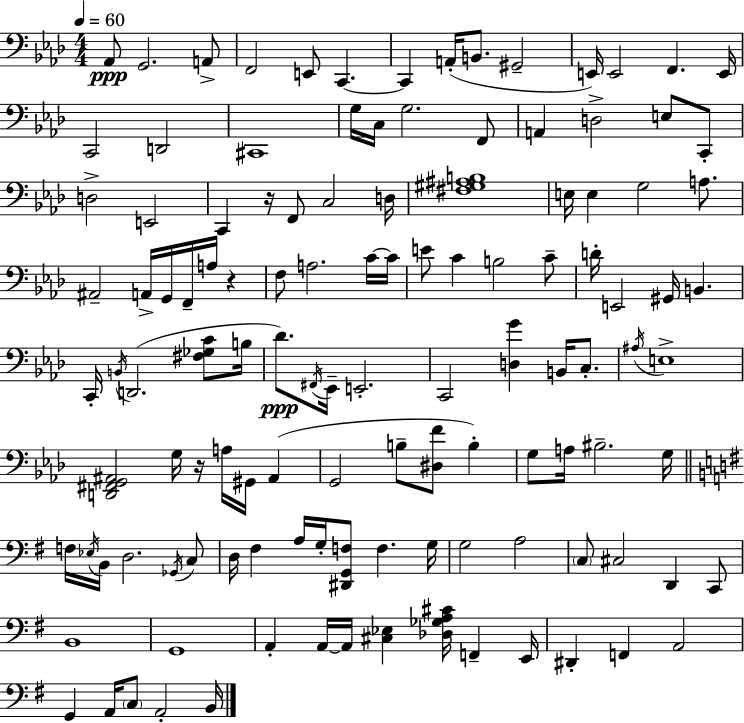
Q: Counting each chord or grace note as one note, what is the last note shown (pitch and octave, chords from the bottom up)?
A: B2